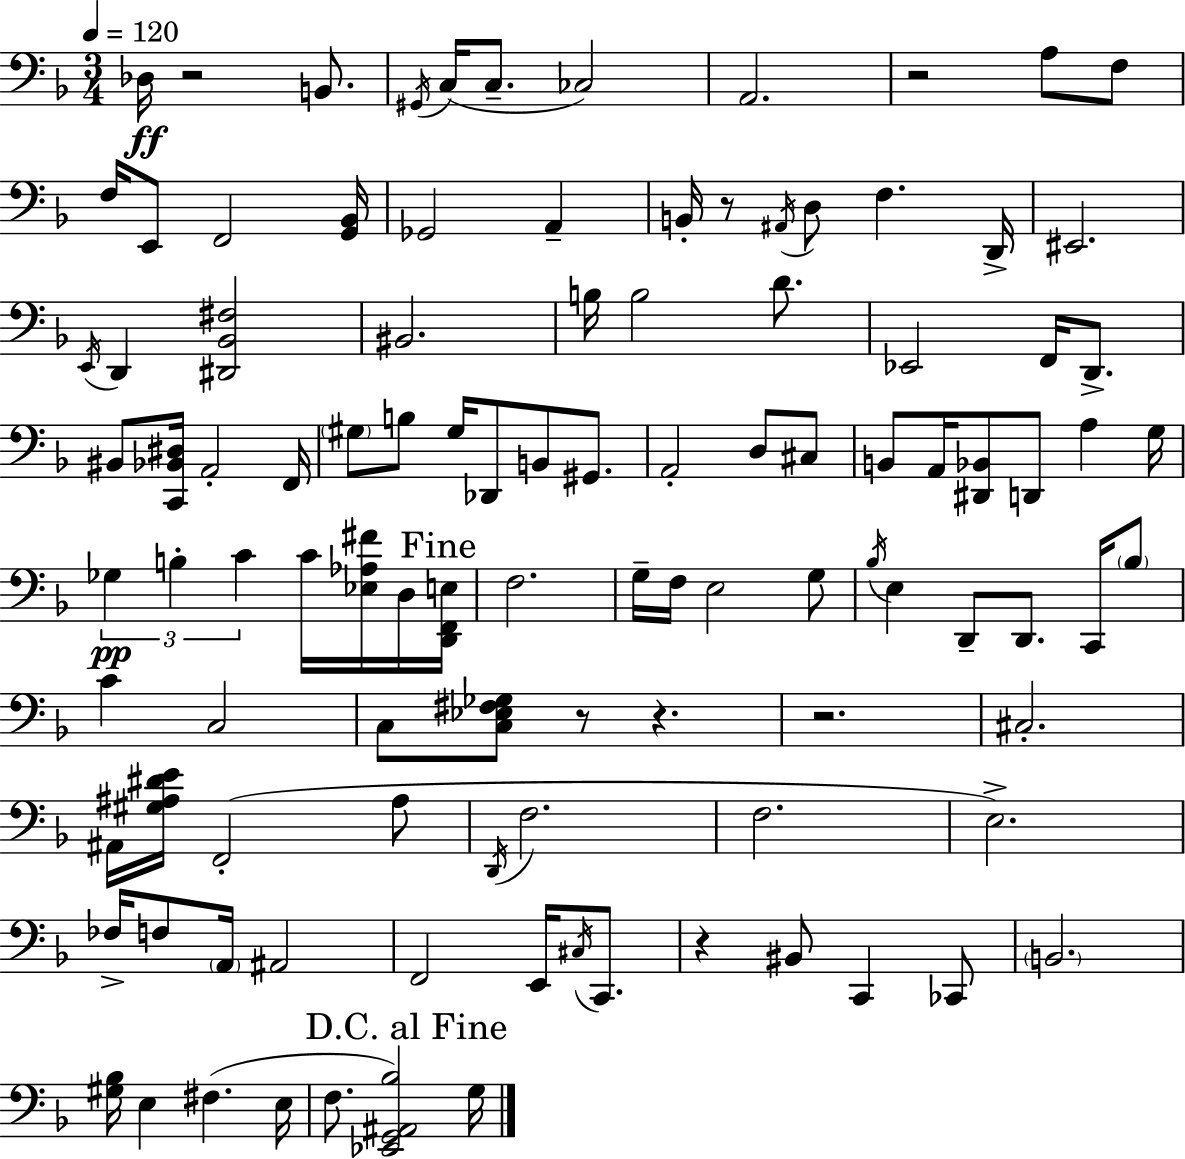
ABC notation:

X:1
T:
M:3/4
L:1/8
Q:1/4=120
K:F clef=bass
!ff!_D,/2 z4 =B,,3/2 | {/^G,,/2} (C,/2 !tenuto!C,3/2 _C,4) | A,,6 | z4 A, F, |
F,/2 E,, F,,4 [G,,B,,]/2 | _G,,4 !tenuto!A,,2 | .=B,,/2 z {/^A,,/2} D, F,3 !accent!D,,/2 | ^E,,6 |
{/E,,/2} D,,2 [^D,,B,,^F,]4 | ^B,,6 | =B,/2 =B,4 D3/2 | _E,,4 F,,/2 !accent!D,,3/2 |
^B,, [C,,_B,,^D,]/2 .A,,4 F,,/2 | ^G, =B, ^G,/2 _D,, =B,, ^G,,3/2 | .A,,4 D, ^C, | =B,, A,,/2 [^D,,_B,,] =D,, A,2 G,/2 |
(3!pp!_G,2 .=B,2 C2 C/2 [_E,_A,^F]/2 D,/2 [D,,=F,,=E,]/2 "^Fine"| F,6 | !tenuto!G,/2 F,/2 E,4 G, | {/B,/2} E,2 !tenuto!D,, D,,3/2 C,,/2 B, |
C2 C,4 | C, [C,_E,^F,_G,] z z3 | z6 | .^C,6 |
^A,,/2 [^G,^A,^DE]/2 (.F,,4 ^A, | {/D,,/2} F,6 | F,6 | !accent!E,6) |
!accent!_F,/2 =F, A,,/2 ^A,,4 | F,,4 E,,/2 {/^C,/2} =C,,3/2 | z2 ^B,, C,,2 _C,, | =B,,6 |
[^G,B,]/2 E,2 (^F,3 E,/2 | F,3/2 [_E,,G,,^A,,B,]4) G,/2 "^D.C. al Fine"|]